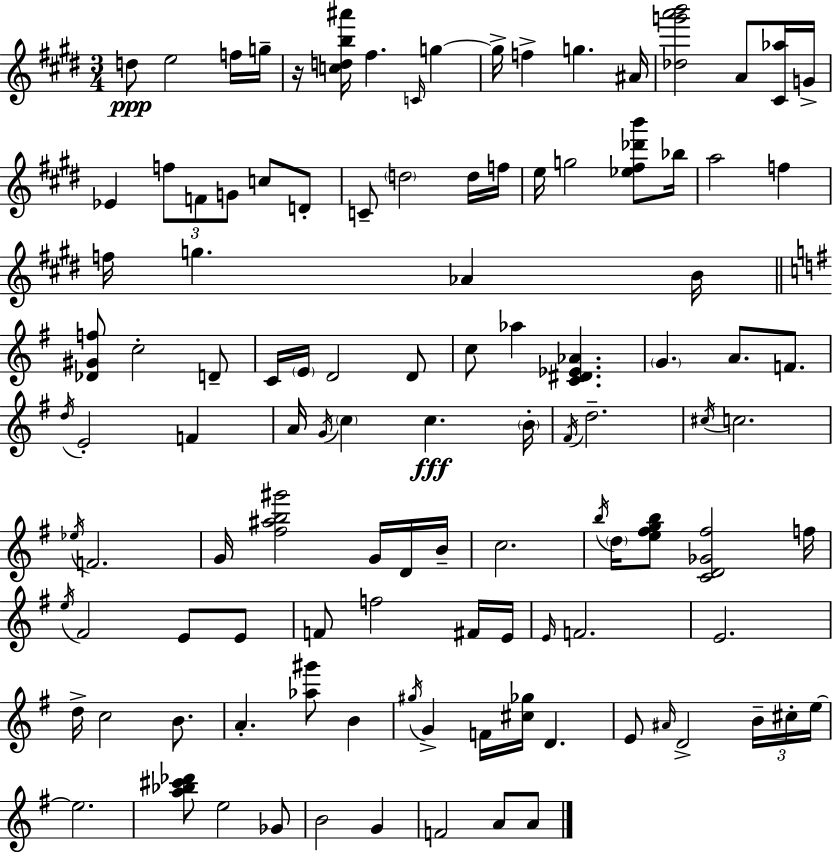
X:1
T:
M:3/4
L:1/8
K:E
!ppp!=d e4 =f/2 !tenuto!=g/2 | z/2 [=c=db^a']/2 f3 {=C/2} =g2- | !accent!=g/2 !accent!=f2 =g3 ^A/2 | [_d=g'a'b']4 A [C_a]/2 !accent!=G/2 |
_E2 (3=f =F =G =c .=D | !tenuto!=C =d4 =d/2 =f/2 | e/2 =g4 [_ef_d'b'] _b/2 | a4 =f2 |
=f/2 =g3 _A2 B/2 ||
K:G
[_D^G=f] .c4 !tenuto!=D | C/2 E/2 D4 D | c _a2 [C^D_E_A]3 | G3 A3/2 =F3/2 |
{/d/2} .E4 =F2 | A/2 {/G/2} c2 !fff!c3 .B/2 | {/F/2} !tenuto!d6 | {/^c/2} =c6 |
{/_e/2} =F6 | G/2 [f^ab^g']4 =G/2 D/2 !tenuto!B/2 | c6 | {/b/2} d/2 [efgb] [CD_Gf]4 =f/2 |
{/e/2} F4 E E | =F =f4 ^F/2 E/2 | {E/2} =F6 | E6 |
!accent!d/2 c4 B3/2 | .A3 [_a^g'] B2 | {/^g/2} !accent!=G2 =F/2 [^c_g]/2 D3 | E {^A/2} !accent!D4 (3!tenuto!B/2 .^c/2 e/2- |
e6 | [a_b^c'_d'] e4 _G | B4 G2 | =F4 A A |]